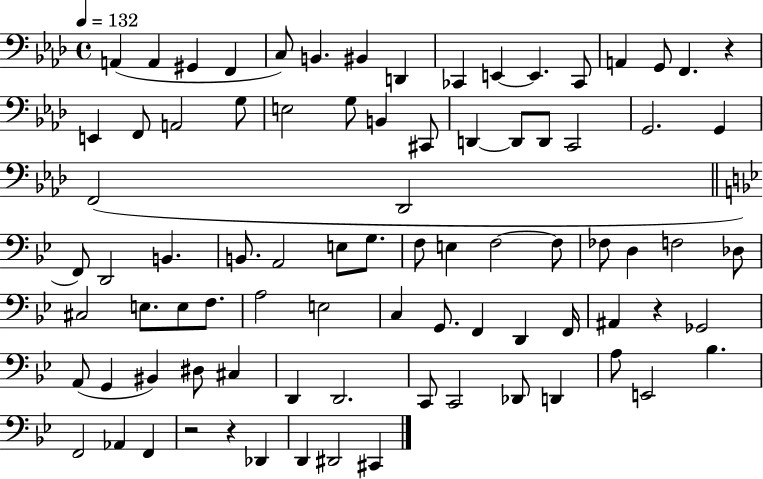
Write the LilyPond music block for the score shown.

{
  \clef bass
  \time 4/4
  \defaultTimeSignature
  \key aes \major
  \tempo 4 = 132
  a,4( a,4 gis,4 f,4 | c8) b,4. bis,4 d,4 | ces,4 e,4~ e,4. ces,8 | a,4 g,8 f,4. r4 | \break e,4 f,8 a,2 g8 | e2 g8 b,4 cis,8 | d,4~ d,8 d,8 c,2 | g,2. g,4 | \break f,2( des,2 | \bar "||" \break \key bes \major f,8) d,2 b,4. | b,8. a,2 e8 g8. | f8 e4 f2~ f8 | fes8 d4 f2 des8 | \break cis2 e8. e8 f8. | a2 e2 | c4 g,8. f,4 d,4 f,16 | ais,4 r4 ges,2 | \break a,8( g,4 bis,4) dis8 cis4 | d,4 d,2. | c,8 c,2 des,8 d,4 | a8 e,2 bes4. | \break f,2 aes,4 f,4 | r2 r4 des,4 | d,4 dis,2 cis,4 | \bar "|."
}